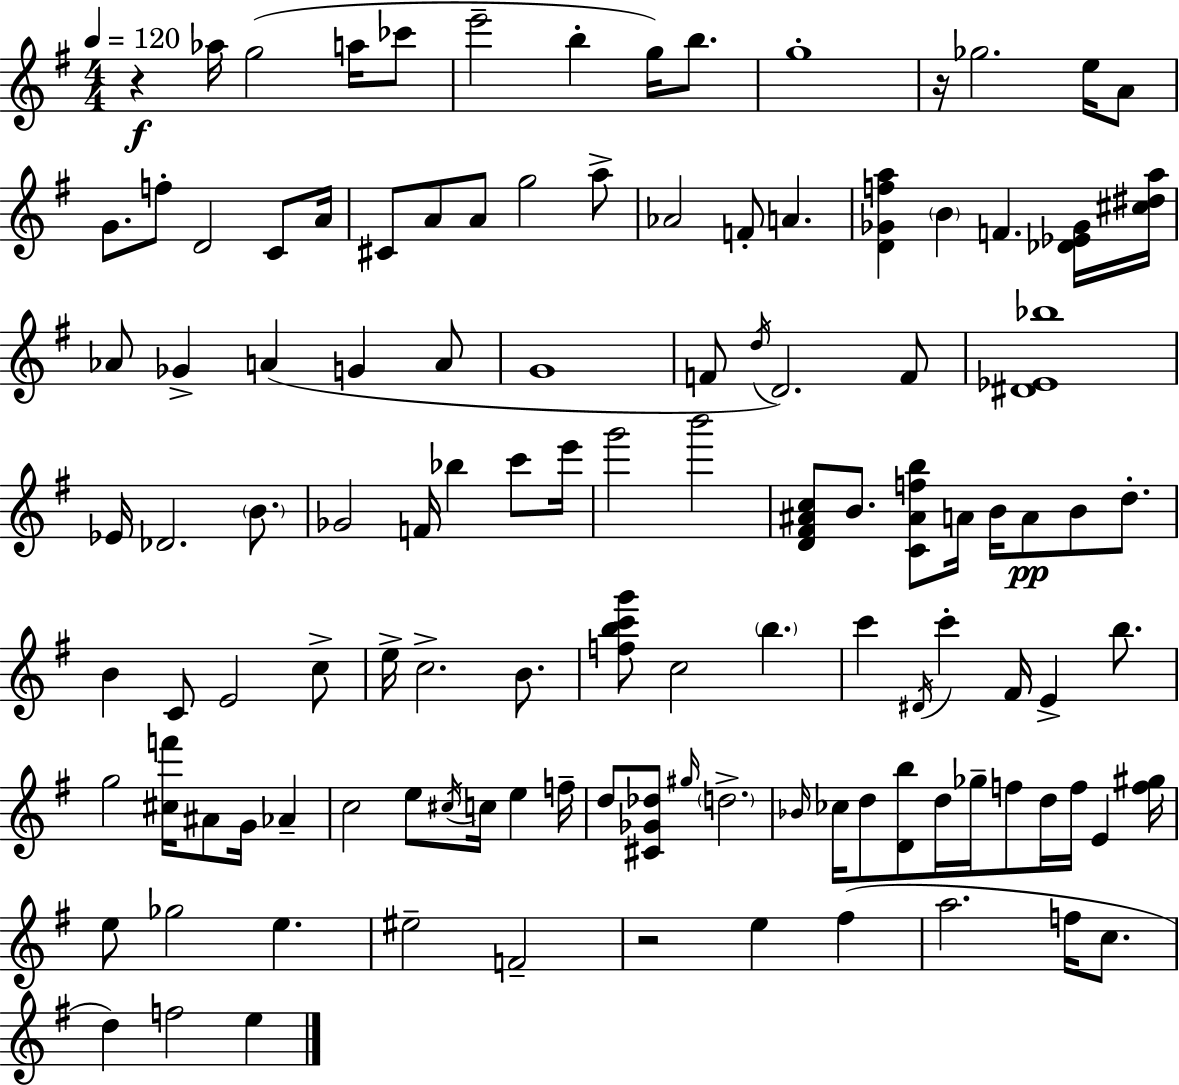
R/q Ab5/s G5/h A5/s Cb6/e E6/h B5/q G5/s B5/e. G5/w R/s Gb5/h. E5/s A4/e G4/e. F5/e D4/h C4/e A4/s C#4/e A4/e A4/e G5/h A5/e Ab4/h F4/e A4/q. [D4,Gb4,F5,A5]/q B4/q F4/q. [Db4,Eb4,Gb4]/s [C#5,D#5,A5]/s Ab4/e Gb4/q A4/q G4/q A4/e G4/w F4/e {D5/s} D4/h. F4/e [D#4,Eb4,Bb5]/w Eb4/s Db4/h. B4/e. Gb4/h F4/s Bb5/q C6/e E6/s G6/h B6/h [D4,F#4,A#4,C5]/e B4/e. [C4,A#4,F5,B5]/e A4/s B4/s A4/e B4/e D5/e. B4/q C4/e E4/h C5/e E5/s C5/h. B4/e. [F5,B5,C6,G6]/e C5/h B5/q. C6/q {D#4/s} C6/q F#4/s E4/q B5/e. G5/h [C#5,F6]/s A#4/e G4/s Ab4/q C5/h E5/e {C#5/s} C5/s E5/q F5/s D5/e [C#4,Gb4,Db5]/e {G#5/s} D5/h. {Bb4/s} Cb5/s D5/e [D4,B5]/e D5/s Gb5/s F5/e D5/s F5/s E4/q [F5,G#5]/s E5/e Gb5/h E5/q. E#5/h F4/h R/h E5/q F#5/q A5/h. F5/s C5/e. D5/q F5/h E5/q